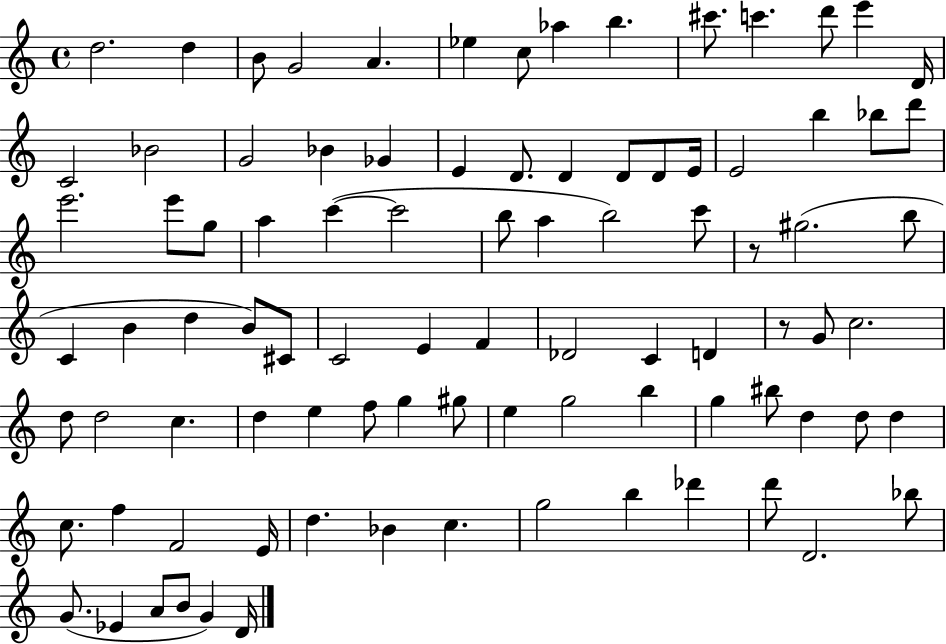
{
  \clef treble
  \time 4/4
  \defaultTimeSignature
  \key c \major
  d''2. d''4 | b'8 g'2 a'4. | ees''4 c''8 aes''4 b''4. | cis'''8. c'''4. d'''8 e'''4 d'16 | \break c'2 bes'2 | g'2 bes'4 ges'4 | e'4 d'8. d'4 d'8 d'8 e'16 | e'2 b''4 bes''8 d'''8 | \break e'''2. e'''8 g''8 | a''4 c'''4~( c'''2 | b''8 a''4 b''2) c'''8 | r8 gis''2.( b''8 | \break c'4 b'4 d''4 b'8) cis'8 | c'2 e'4 f'4 | des'2 c'4 d'4 | r8 g'8 c''2. | \break d''8 d''2 c''4. | d''4 e''4 f''8 g''4 gis''8 | e''4 g''2 b''4 | g''4 bis''8 d''4 d''8 d''4 | \break c''8. f''4 f'2 e'16 | d''4. bes'4 c''4. | g''2 b''4 des'''4 | d'''8 d'2. bes''8 | \break g'8.( ees'4 a'8 b'8 g'4) d'16 | \bar "|."
}